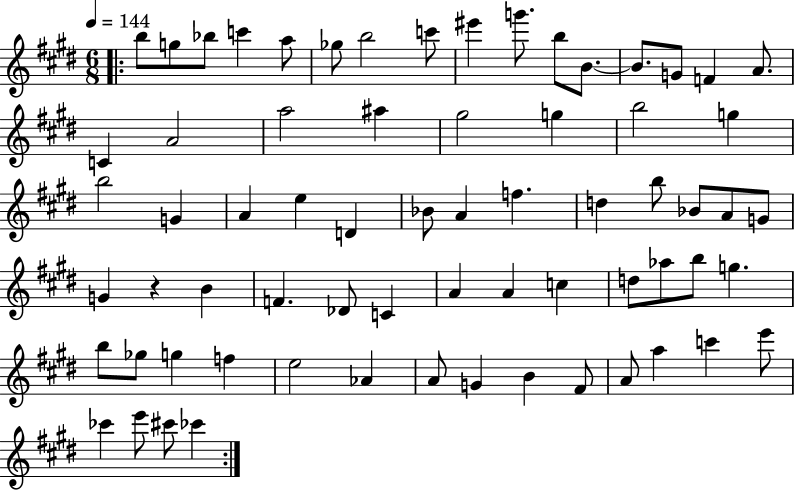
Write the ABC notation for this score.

X:1
T:
M:6/8
L:1/8
Q:1/4=144
K:E
|: b =g _b =c'2 a | _g b4 =c' | ^e'2 =g'3/2 b B3/2- | B3/2 =G =F2 A3/2 |
=C2 A4 | a4 ^a2 | g4 =g2 | b4 =g2 |
b4 =G2 | A2 e2 =D2 | _B A2 =f3 | =d2 b _B A =G |
=G2 z2 B2 | =F3 _D =C2 | A2 A2 =c2 | =d _a b =g3 |
b _g =g2 =f2 | e4 _A2 | A =G2 B2 F | A a2 =c'2 e' |
_c'2 e' ^c' _c'2 :|